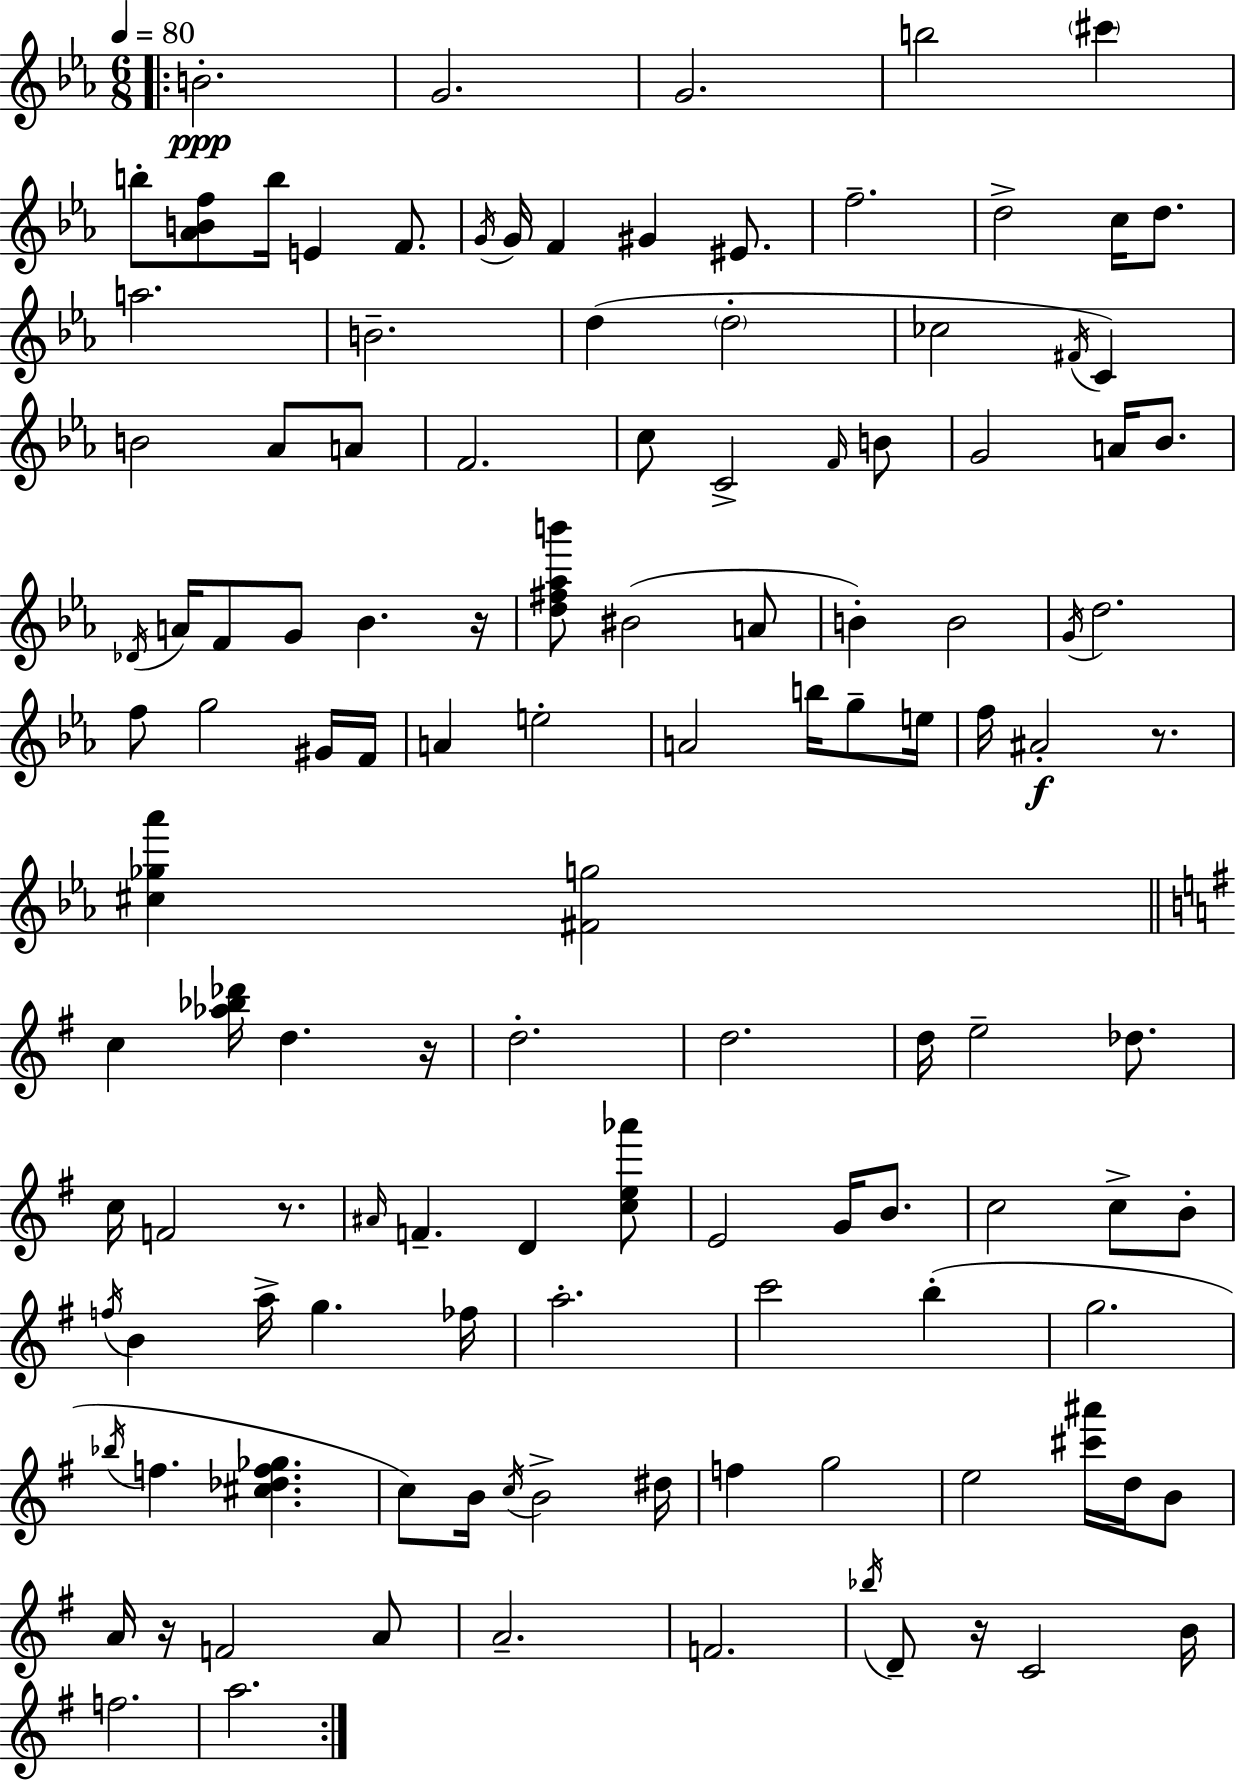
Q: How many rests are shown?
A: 6